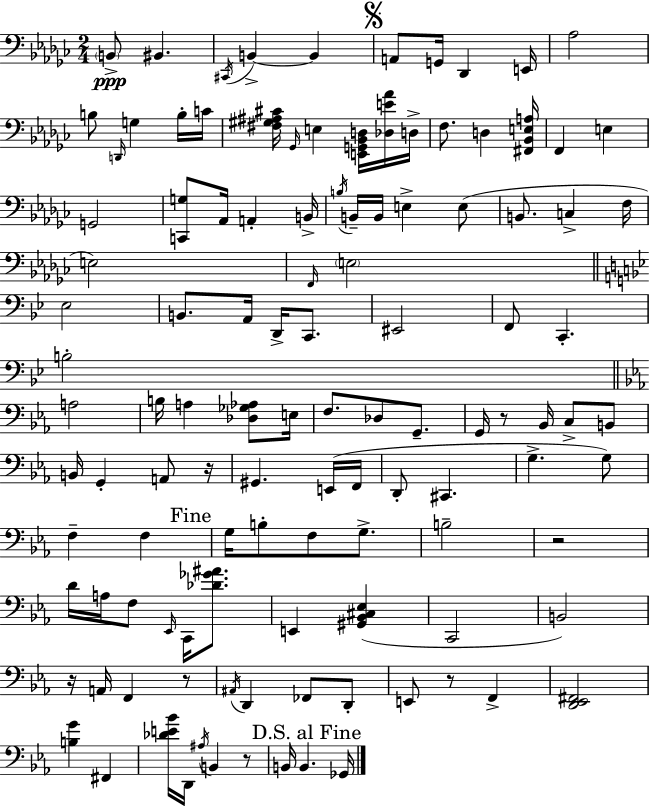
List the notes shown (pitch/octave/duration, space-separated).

B2/e B#2/q. {C#2/s} B2/q B2/q A2/e G2/s Db2/q E2/s Ab3/h B3/e {D2/s} G3/q B3/s C4/s [F#3,G#3,A#3,C#4]/s {Gb2/s} E3/q [E2,G2,Bb2,D3]/s [Db3,E4,Ab4]/s D3/s F3/e. D3/q [F#2,Bb2,E3,A3]/s F2/q E3/q G2/h [C2,G3]/e Ab2/s A2/q B2/s {B3/s} B2/s B2/s E3/q E3/e B2/e. C3/q F3/s E3/h {F2/s} E3/h Eb3/h B2/e. A2/s D2/s C2/e. E#2/h F2/e C2/q. B3/h A3/h B3/s A3/q [Db3,Gb3,Ab3]/e E3/s F3/e. Db3/e G2/e. G2/s R/e Bb2/s C3/e B2/e B2/s G2/q A2/e R/s G#2/q. E2/s F2/s D2/e C#2/q. G3/q. G3/e F3/q F3/q G3/s B3/e F3/e G3/e. B3/h R/h D4/s A3/s F3/e {Eb2/s} C2/s [Db4,Gb4,A#4]/e. E2/q [G#2,Bb2,C#3,Eb3]/q C2/h B2/h R/s A2/s F2/q R/e {A#2/s} D2/q Fb2/e D2/e E2/e R/e F2/q [D2,Eb2,F#2]/h [B3,G4]/q F#2/q [Db4,E4,Bb4]/s D2/s {A#3/s} B2/q R/e B2/s B2/q. Gb2/s